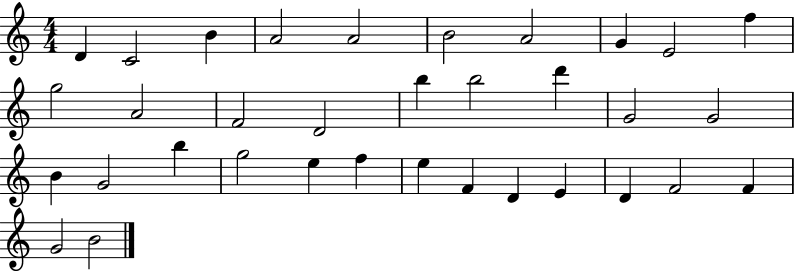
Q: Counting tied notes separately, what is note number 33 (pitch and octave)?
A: G4